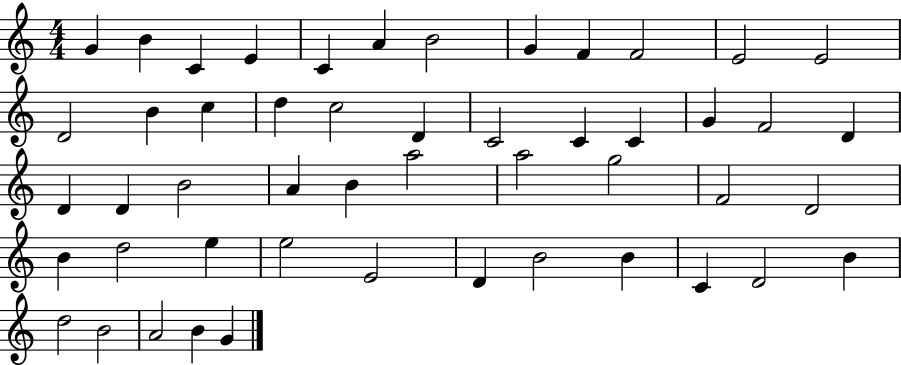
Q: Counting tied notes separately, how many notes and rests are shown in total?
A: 50